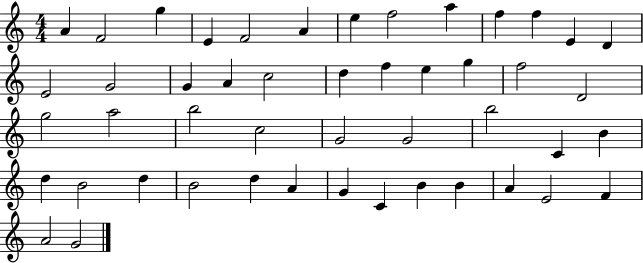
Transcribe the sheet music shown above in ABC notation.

X:1
T:
M:4/4
L:1/8
K:C
A2 F4 g2 | E2 F4 A2 | e2 f4 a2 | f2 f2 E2 D2 |
E4 G4 | G2 A2 c4 | d2 f2 e2 g2 | f4 D4 |
g4 a4 | b4 c4 | G4 G4 | b4 C2 B2 |
d2 B4 d2 | B4 d2 A2 | G2 C2 B2 B2 | A2 E4 F2 |
A4 G4 |]